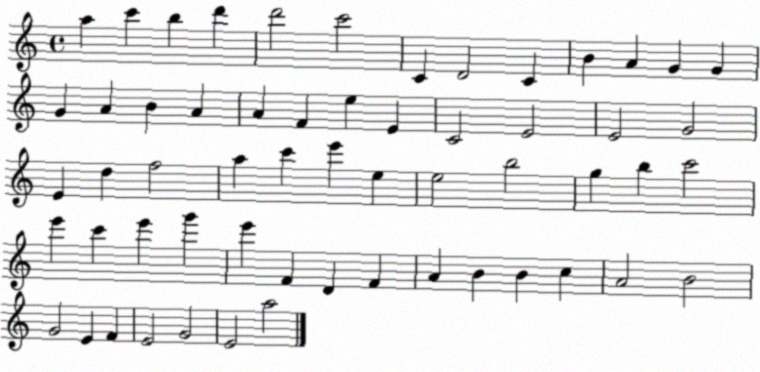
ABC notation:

X:1
T:
M:C
L:1/8
K:C
a2 c'2 b2 d'2 | d'4 c'4 | C2 D4 C2 | B2 A2 G2 G2 |
G2 A2 B2 A2 | A2 F2 e2 E2 | C4 E4 | E4 G4 |
E2 d2 f4 | a2 c'2 e'2 e2 | e4 b4 | g2 b2 c'4 |
e'2 c'2 e'2 g'2 | e'2 F2 D2 F2 | A2 B2 B2 c2 | A4 B4 |
G4 E2 F2 | E4 G4 | E4 a4 |]